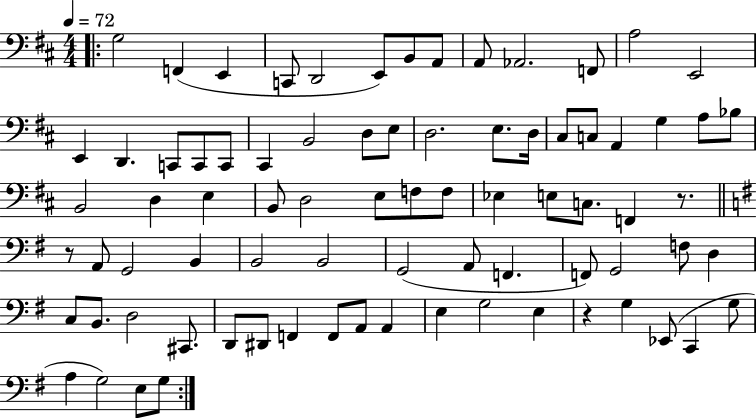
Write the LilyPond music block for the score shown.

{
  \clef bass
  \numericTimeSignature
  \time 4/4
  \key d \major
  \tempo 4 = 72
  \repeat volta 2 { \bar ".|:" g2 f,4( e,4 | c,8 d,2 e,8) b,8 a,8 | a,8 aes,2. f,8 | a2 e,2 | \break e,4 d,4. c,8 c,8 c,8 | cis,4 b,2 d8 e8 | d2. e8. d16 | cis8 c8 a,4 g4 a8 bes8 | \break b,2 d4 e4 | b,8 d2 e8 f8 f8 | ees4 e8 c8. f,4 r8. | \bar "||" \break \key e \minor r8 a,8 g,2 b,4 | b,2 b,2 | g,2( a,8 f,4. | f,8) g,2 f8 d4 | \break c8 b,8. d2 cis,8. | d,8 dis,8 f,4 f,8 a,8 a,4 | e4 g2 e4 | r4 g4 ees,8( c,4 g8 | \break a4 g2) e8 g8 | }
}